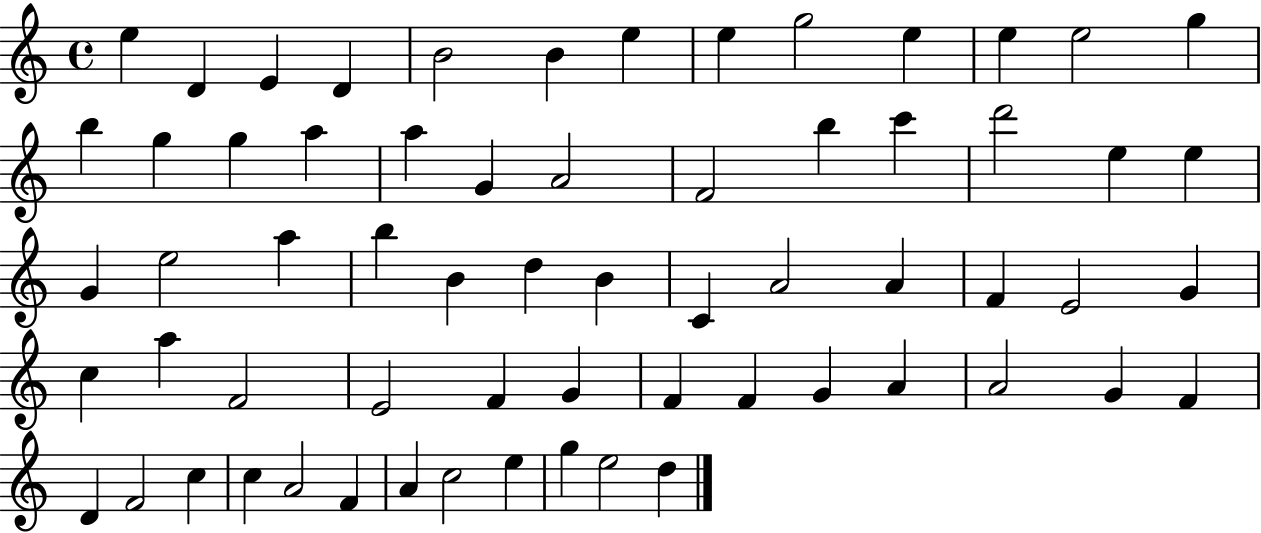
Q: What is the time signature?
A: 4/4